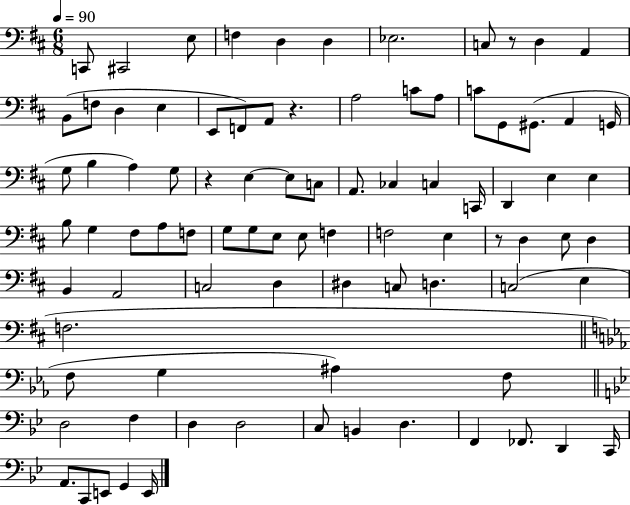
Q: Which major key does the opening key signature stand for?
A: D major